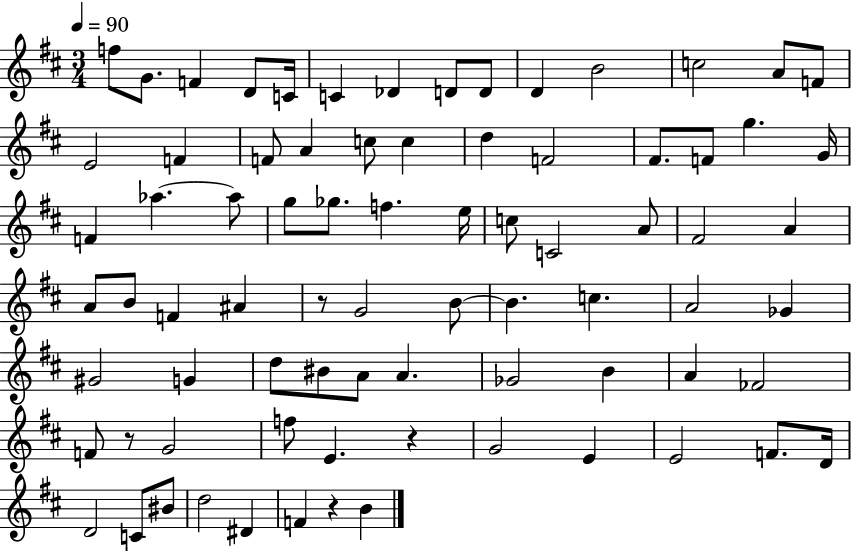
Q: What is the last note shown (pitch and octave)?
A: B4